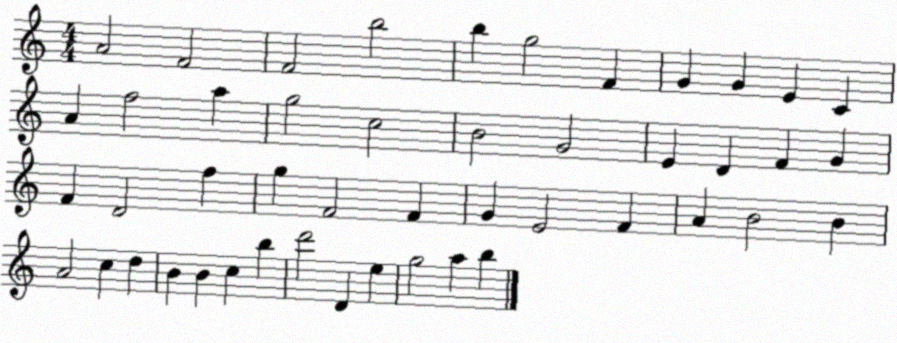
X:1
T:
M:4/4
L:1/8
K:C
A4 F4 | F4 b4 | b2 g4 F2 | G2 G2 E2 C2 |
A2 f4 a2 | g4 c4 | B4 G4 | E2 D2 F2 G2 |
F2 D4 f2 | g2 F4 F2 | G2 E4 F2 | A2 B4 B2 |
A4 c2 d2 | B2 B2 c2 b2 | d'4 D2 e2 | g4 a2 b2 |]